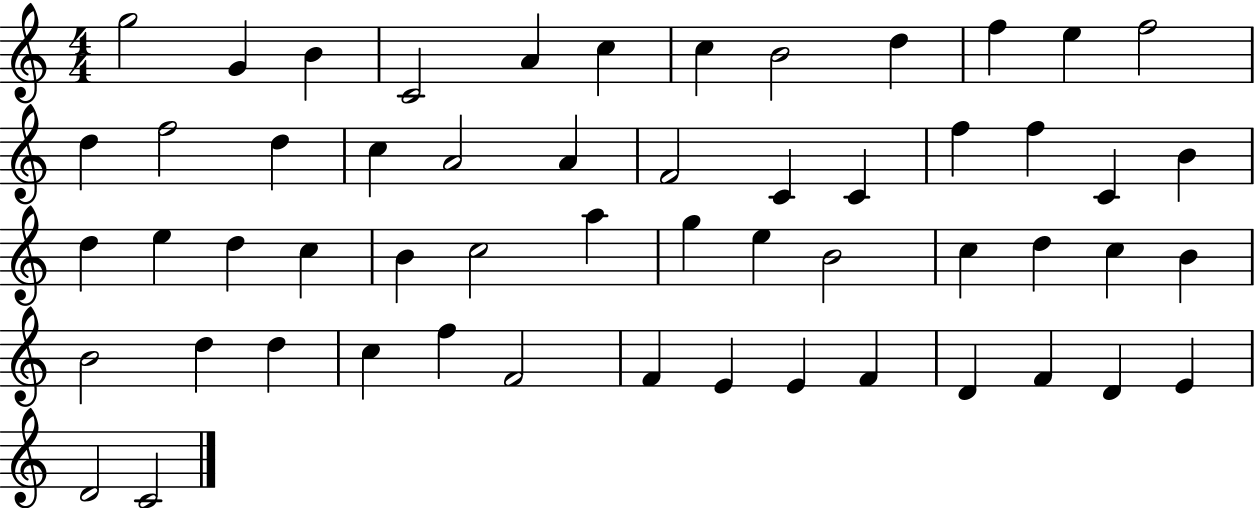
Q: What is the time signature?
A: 4/4